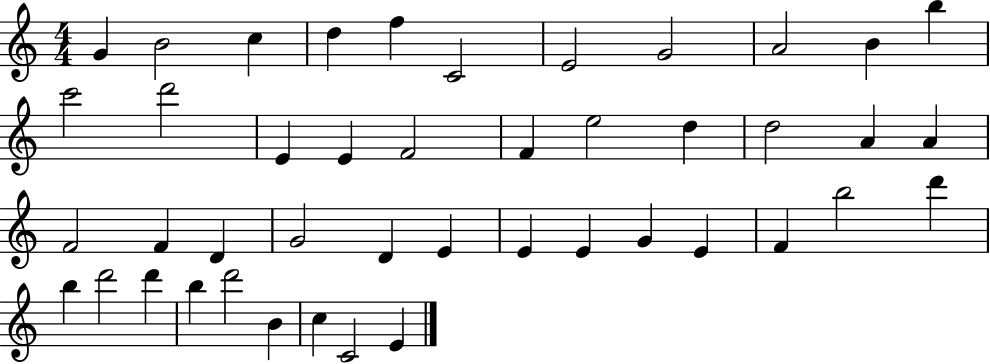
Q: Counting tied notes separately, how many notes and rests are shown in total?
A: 44